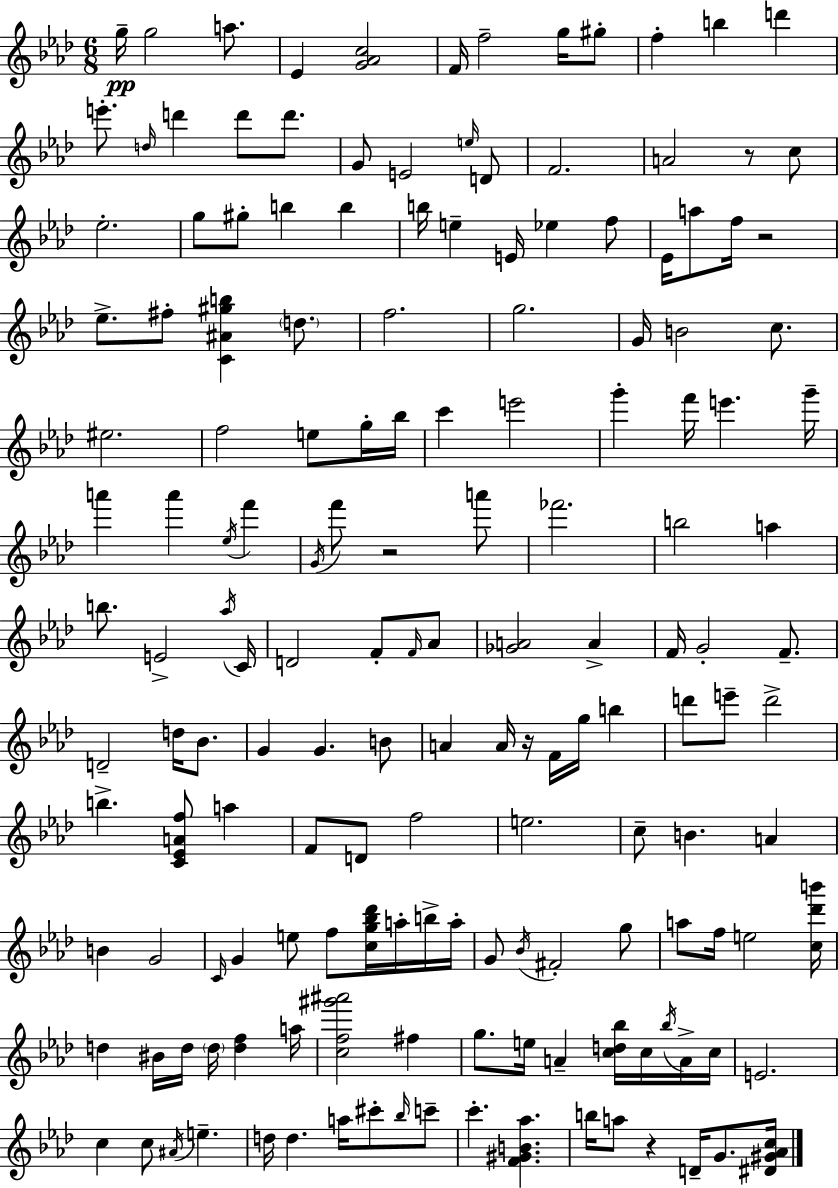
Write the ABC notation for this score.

X:1
T:
M:6/8
L:1/8
K:Ab
!pp!!tenuto!g/2 g4 =a3/2 | E2 [GAc]4 | F/2 !tenuto!f4 g/2 .^g | .f2 =b2 =d'2 |
.=e'3/2 {=d/2} =d'2 =d' =d'3/2 | G =E4 {=e/2} =D | F6 | =A4 z c |
.e6 | g .^g =b2 =b2 | =b/2 !tenuto!=e2 =E/2 _e2 f | E/2 =a f/2 z4 |
!accent!e3/2 .^f [C^A^g=b]2 =d3/2 | f6 | g6 | G/2 =B4 c3/2 |
^e6 | f4 =e .g/2 b/2 | c'2 =e'4 | .g'2 f'/2 =e'3 !tenuto!g'/2 |
=a'2 =a'2 {/e/2} f'2 | {/G/2} f' z4 =a' | _f'6 | =b4 =a2 |
=b3/2 !accent!=E4 {/a/2} C/2 | =D4 .F {F/2} A | [_G=A]4 !accent!=A2 | F/2 .G4 !tenuto!F3/2 |
!tenuto!=D4 =d/2 B3/2 | G2 G3 =B | =A2 =A/2 z/2 F/2 g/2 =b2 | =d' !tenuto!=e' !accent!=d'4 |
!accent!=b3 [CE=Af] =a2 | F =D f4 | =e6 | !tenuto!c =B3 =A2 |
=B2 G4 | {C/2} G2 =e f [cgbd']/2 .=a/2 !accent!=b/2 .=a/2 | G {/B/2} .^F4 g | =a f/2 =e4 [cd'=b']/2 |
=d2 ^B/2 =d/2 =d/2 [=df]2 =a/2 | [cf^g'^a']4 ^f2 | g3/2 =e/2 !tenuto!=A2 [c=db]/2 c/2 {/b/2} !accent!=A/2 c/2 | =E6 |
c2 c {/^A/2} !tenuto!=e3 | =d/2 =d3 =a/2 .^c' {b/2} !tenuto!=c' | .c'3 [F^G=Ba]3 | =b/2 =a z2 !tenuto!=D/2 G3/2 [^D^G_Ac]/2 |]